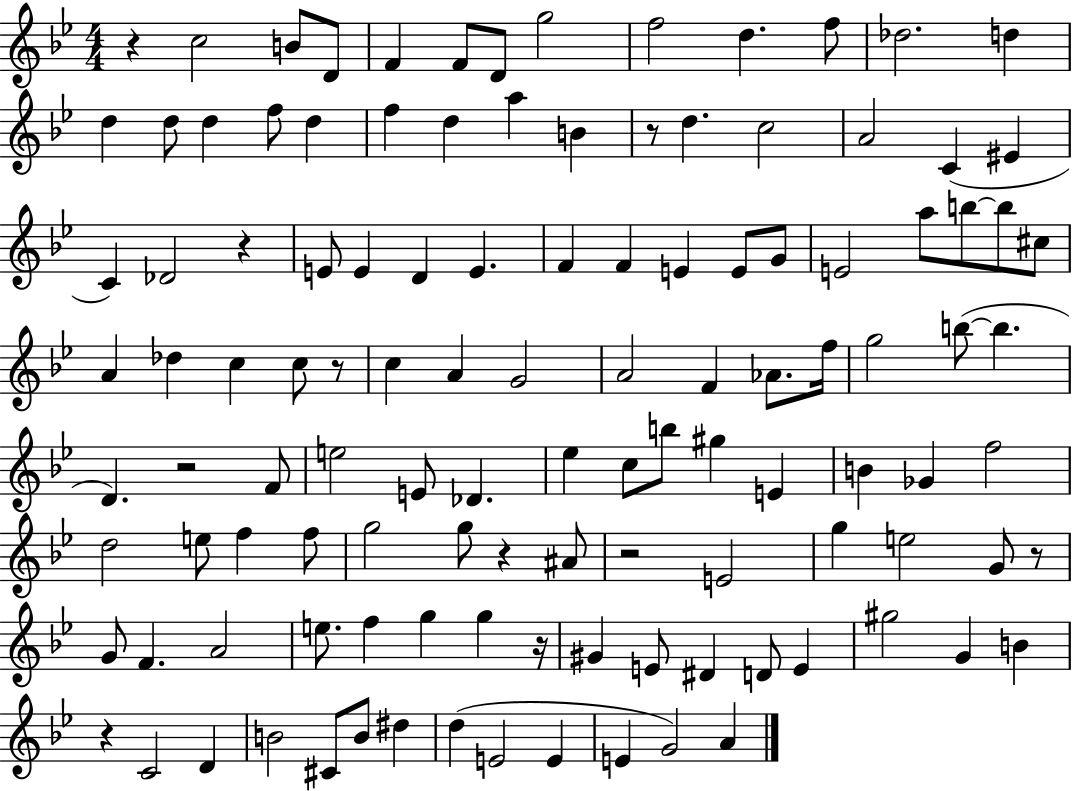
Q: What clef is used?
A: treble